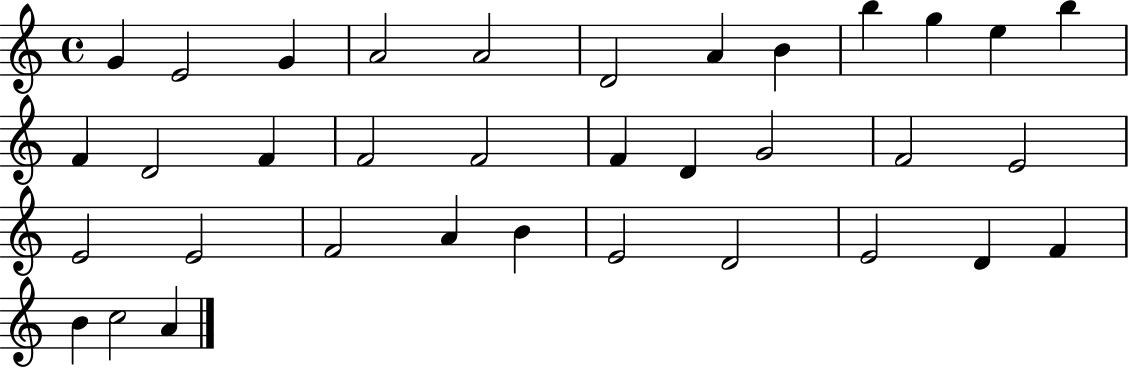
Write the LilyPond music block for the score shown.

{
  \clef treble
  \time 4/4
  \defaultTimeSignature
  \key c \major
  g'4 e'2 g'4 | a'2 a'2 | d'2 a'4 b'4 | b''4 g''4 e''4 b''4 | \break f'4 d'2 f'4 | f'2 f'2 | f'4 d'4 g'2 | f'2 e'2 | \break e'2 e'2 | f'2 a'4 b'4 | e'2 d'2 | e'2 d'4 f'4 | \break b'4 c''2 a'4 | \bar "|."
}